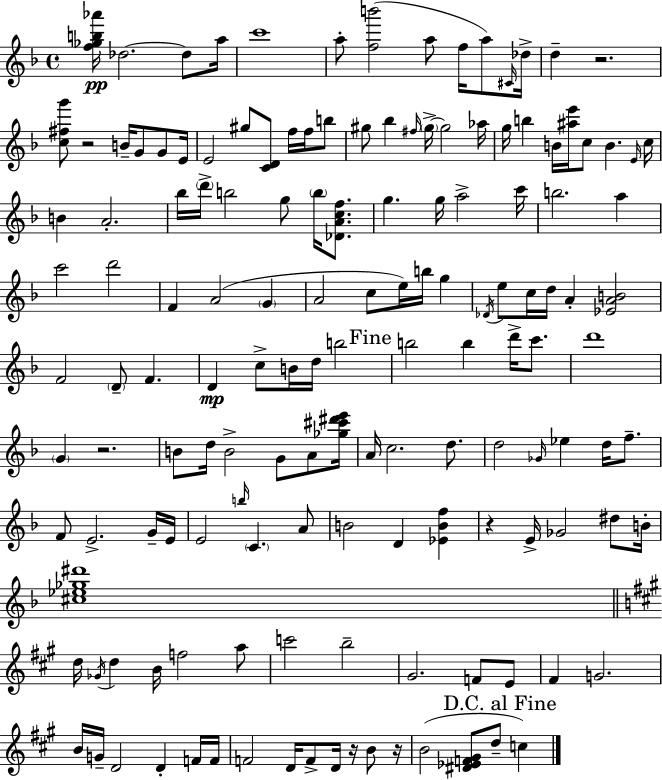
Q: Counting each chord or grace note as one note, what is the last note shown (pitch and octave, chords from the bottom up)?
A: C5